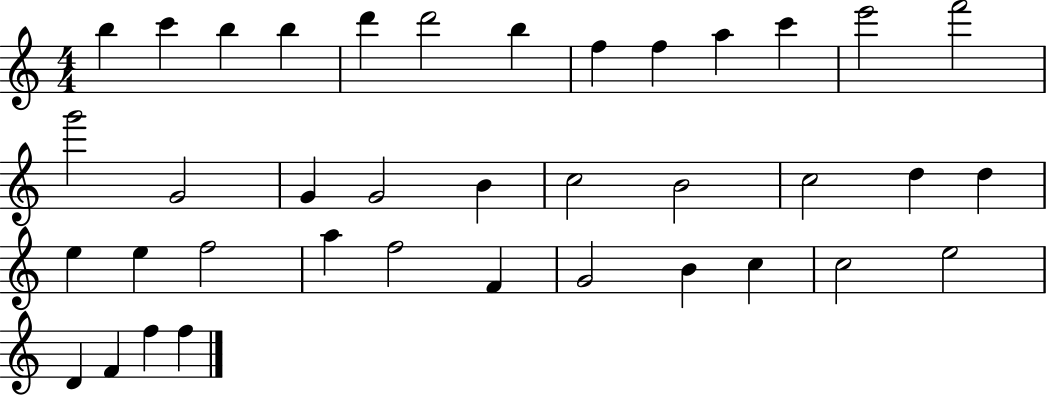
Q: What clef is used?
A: treble